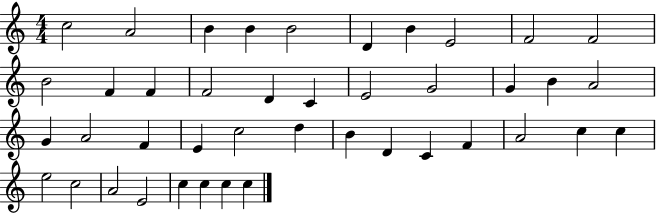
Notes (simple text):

C5/h A4/h B4/q B4/q B4/h D4/q B4/q E4/h F4/h F4/h B4/h F4/q F4/q F4/h D4/q C4/q E4/h G4/h G4/q B4/q A4/h G4/q A4/h F4/q E4/q C5/h D5/q B4/q D4/q C4/q F4/q A4/h C5/q C5/q E5/h C5/h A4/h E4/h C5/q C5/q C5/q C5/q